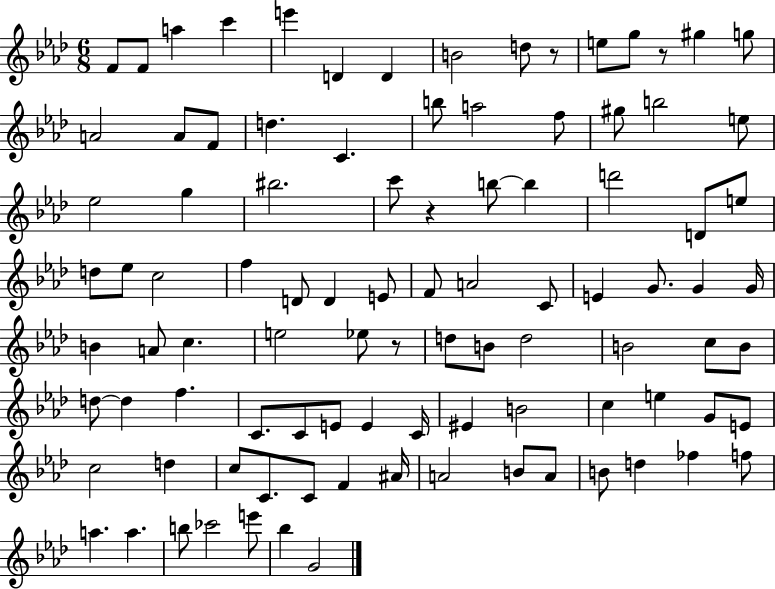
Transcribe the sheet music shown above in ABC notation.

X:1
T:
M:6/8
L:1/8
K:Ab
F F =a2 c'2 | =e'2 =D2 =D2 | =B4 =d z | =e g z ^g2 =g |
=A4 =A F | =d3 C3 | =b =a4 f | ^g =b4 =e |
e4 g2 | ^b6 | c' z2 =b- =b2 | =d'4 =D =e |
=d e c4 | f2 =D =D2 =E | F =A4 C | =E2 G3/2 G2 G/2 |
=B2 =A c3 | =e4 _e z | =d =B =d4 | =B4 c =B |
=d- =d2 f3 | C3/2 C =E =E2 C/2 | ^E2 =B4 | c2 =e2 G =E |
c4 =d2 | c C3/2 C F2 ^A/2 | =A4 =B =A | =B =d2 _f2 =f |
=a3 =a3 | =b _c'4 =e' | b2 G4 |]